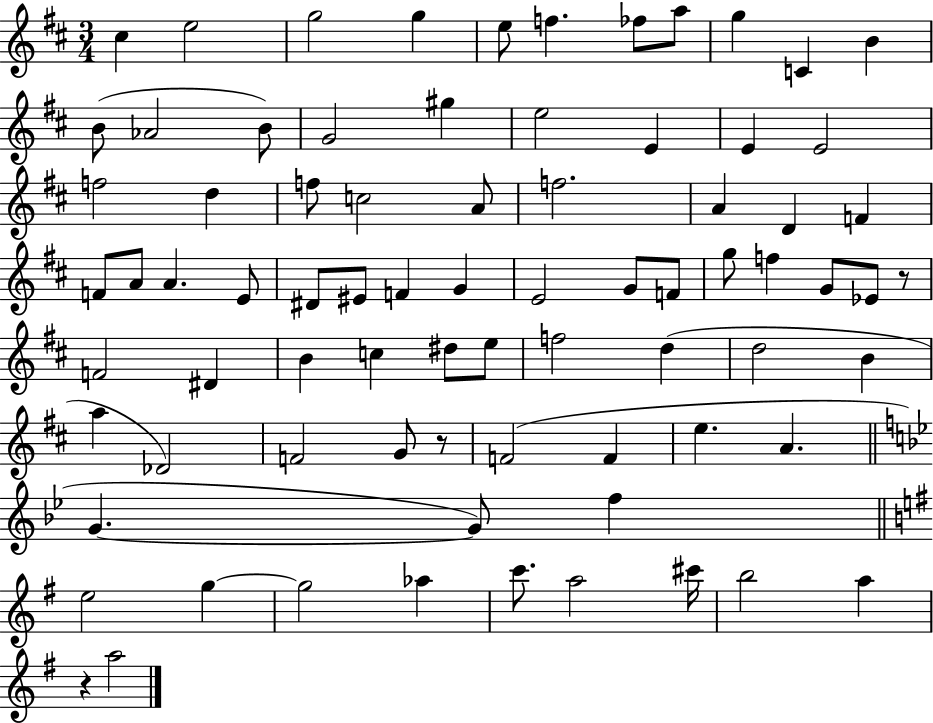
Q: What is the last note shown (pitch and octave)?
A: A5